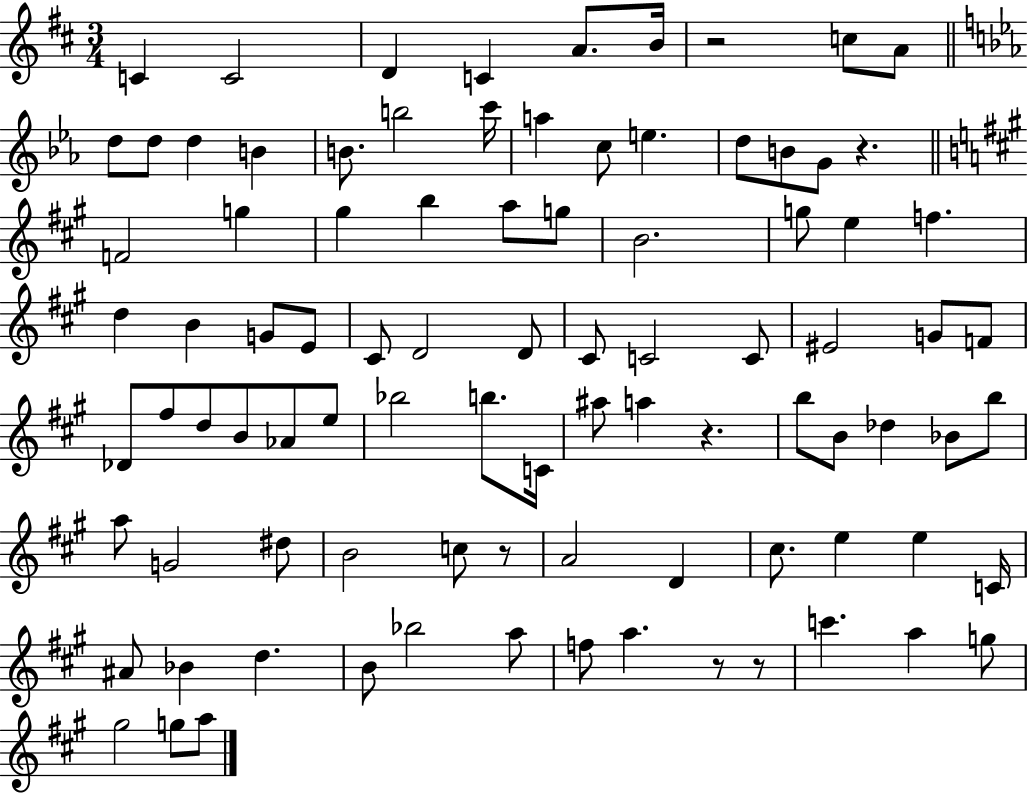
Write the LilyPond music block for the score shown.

{
  \clef treble
  \numericTimeSignature
  \time 3/4
  \key d \major
  c'4 c'2 | d'4 c'4 a'8. b'16 | r2 c''8 a'8 | \bar "||" \break \key ees \major d''8 d''8 d''4 b'4 | b'8. b''2 c'''16 | a''4 c''8 e''4. | d''8 b'8 g'8 r4. | \break \bar "||" \break \key a \major f'2 g''4 | gis''4 b''4 a''8 g''8 | b'2. | g''8 e''4 f''4. | \break d''4 b'4 g'8 e'8 | cis'8 d'2 d'8 | cis'8 c'2 c'8 | eis'2 g'8 f'8 | \break des'8 fis''8 d''8 b'8 aes'8 e''8 | bes''2 b''8. c'16 | ais''8 a''4 r4. | b''8 b'8 des''4 bes'8 b''8 | \break a''8 g'2 dis''8 | b'2 c''8 r8 | a'2 d'4 | cis''8. e''4 e''4 c'16 | \break ais'8 bes'4 d''4. | b'8 bes''2 a''8 | f''8 a''4. r8 r8 | c'''4. a''4 g''8 | \break gis''2 g''8 a''8 | \bar "|."
}